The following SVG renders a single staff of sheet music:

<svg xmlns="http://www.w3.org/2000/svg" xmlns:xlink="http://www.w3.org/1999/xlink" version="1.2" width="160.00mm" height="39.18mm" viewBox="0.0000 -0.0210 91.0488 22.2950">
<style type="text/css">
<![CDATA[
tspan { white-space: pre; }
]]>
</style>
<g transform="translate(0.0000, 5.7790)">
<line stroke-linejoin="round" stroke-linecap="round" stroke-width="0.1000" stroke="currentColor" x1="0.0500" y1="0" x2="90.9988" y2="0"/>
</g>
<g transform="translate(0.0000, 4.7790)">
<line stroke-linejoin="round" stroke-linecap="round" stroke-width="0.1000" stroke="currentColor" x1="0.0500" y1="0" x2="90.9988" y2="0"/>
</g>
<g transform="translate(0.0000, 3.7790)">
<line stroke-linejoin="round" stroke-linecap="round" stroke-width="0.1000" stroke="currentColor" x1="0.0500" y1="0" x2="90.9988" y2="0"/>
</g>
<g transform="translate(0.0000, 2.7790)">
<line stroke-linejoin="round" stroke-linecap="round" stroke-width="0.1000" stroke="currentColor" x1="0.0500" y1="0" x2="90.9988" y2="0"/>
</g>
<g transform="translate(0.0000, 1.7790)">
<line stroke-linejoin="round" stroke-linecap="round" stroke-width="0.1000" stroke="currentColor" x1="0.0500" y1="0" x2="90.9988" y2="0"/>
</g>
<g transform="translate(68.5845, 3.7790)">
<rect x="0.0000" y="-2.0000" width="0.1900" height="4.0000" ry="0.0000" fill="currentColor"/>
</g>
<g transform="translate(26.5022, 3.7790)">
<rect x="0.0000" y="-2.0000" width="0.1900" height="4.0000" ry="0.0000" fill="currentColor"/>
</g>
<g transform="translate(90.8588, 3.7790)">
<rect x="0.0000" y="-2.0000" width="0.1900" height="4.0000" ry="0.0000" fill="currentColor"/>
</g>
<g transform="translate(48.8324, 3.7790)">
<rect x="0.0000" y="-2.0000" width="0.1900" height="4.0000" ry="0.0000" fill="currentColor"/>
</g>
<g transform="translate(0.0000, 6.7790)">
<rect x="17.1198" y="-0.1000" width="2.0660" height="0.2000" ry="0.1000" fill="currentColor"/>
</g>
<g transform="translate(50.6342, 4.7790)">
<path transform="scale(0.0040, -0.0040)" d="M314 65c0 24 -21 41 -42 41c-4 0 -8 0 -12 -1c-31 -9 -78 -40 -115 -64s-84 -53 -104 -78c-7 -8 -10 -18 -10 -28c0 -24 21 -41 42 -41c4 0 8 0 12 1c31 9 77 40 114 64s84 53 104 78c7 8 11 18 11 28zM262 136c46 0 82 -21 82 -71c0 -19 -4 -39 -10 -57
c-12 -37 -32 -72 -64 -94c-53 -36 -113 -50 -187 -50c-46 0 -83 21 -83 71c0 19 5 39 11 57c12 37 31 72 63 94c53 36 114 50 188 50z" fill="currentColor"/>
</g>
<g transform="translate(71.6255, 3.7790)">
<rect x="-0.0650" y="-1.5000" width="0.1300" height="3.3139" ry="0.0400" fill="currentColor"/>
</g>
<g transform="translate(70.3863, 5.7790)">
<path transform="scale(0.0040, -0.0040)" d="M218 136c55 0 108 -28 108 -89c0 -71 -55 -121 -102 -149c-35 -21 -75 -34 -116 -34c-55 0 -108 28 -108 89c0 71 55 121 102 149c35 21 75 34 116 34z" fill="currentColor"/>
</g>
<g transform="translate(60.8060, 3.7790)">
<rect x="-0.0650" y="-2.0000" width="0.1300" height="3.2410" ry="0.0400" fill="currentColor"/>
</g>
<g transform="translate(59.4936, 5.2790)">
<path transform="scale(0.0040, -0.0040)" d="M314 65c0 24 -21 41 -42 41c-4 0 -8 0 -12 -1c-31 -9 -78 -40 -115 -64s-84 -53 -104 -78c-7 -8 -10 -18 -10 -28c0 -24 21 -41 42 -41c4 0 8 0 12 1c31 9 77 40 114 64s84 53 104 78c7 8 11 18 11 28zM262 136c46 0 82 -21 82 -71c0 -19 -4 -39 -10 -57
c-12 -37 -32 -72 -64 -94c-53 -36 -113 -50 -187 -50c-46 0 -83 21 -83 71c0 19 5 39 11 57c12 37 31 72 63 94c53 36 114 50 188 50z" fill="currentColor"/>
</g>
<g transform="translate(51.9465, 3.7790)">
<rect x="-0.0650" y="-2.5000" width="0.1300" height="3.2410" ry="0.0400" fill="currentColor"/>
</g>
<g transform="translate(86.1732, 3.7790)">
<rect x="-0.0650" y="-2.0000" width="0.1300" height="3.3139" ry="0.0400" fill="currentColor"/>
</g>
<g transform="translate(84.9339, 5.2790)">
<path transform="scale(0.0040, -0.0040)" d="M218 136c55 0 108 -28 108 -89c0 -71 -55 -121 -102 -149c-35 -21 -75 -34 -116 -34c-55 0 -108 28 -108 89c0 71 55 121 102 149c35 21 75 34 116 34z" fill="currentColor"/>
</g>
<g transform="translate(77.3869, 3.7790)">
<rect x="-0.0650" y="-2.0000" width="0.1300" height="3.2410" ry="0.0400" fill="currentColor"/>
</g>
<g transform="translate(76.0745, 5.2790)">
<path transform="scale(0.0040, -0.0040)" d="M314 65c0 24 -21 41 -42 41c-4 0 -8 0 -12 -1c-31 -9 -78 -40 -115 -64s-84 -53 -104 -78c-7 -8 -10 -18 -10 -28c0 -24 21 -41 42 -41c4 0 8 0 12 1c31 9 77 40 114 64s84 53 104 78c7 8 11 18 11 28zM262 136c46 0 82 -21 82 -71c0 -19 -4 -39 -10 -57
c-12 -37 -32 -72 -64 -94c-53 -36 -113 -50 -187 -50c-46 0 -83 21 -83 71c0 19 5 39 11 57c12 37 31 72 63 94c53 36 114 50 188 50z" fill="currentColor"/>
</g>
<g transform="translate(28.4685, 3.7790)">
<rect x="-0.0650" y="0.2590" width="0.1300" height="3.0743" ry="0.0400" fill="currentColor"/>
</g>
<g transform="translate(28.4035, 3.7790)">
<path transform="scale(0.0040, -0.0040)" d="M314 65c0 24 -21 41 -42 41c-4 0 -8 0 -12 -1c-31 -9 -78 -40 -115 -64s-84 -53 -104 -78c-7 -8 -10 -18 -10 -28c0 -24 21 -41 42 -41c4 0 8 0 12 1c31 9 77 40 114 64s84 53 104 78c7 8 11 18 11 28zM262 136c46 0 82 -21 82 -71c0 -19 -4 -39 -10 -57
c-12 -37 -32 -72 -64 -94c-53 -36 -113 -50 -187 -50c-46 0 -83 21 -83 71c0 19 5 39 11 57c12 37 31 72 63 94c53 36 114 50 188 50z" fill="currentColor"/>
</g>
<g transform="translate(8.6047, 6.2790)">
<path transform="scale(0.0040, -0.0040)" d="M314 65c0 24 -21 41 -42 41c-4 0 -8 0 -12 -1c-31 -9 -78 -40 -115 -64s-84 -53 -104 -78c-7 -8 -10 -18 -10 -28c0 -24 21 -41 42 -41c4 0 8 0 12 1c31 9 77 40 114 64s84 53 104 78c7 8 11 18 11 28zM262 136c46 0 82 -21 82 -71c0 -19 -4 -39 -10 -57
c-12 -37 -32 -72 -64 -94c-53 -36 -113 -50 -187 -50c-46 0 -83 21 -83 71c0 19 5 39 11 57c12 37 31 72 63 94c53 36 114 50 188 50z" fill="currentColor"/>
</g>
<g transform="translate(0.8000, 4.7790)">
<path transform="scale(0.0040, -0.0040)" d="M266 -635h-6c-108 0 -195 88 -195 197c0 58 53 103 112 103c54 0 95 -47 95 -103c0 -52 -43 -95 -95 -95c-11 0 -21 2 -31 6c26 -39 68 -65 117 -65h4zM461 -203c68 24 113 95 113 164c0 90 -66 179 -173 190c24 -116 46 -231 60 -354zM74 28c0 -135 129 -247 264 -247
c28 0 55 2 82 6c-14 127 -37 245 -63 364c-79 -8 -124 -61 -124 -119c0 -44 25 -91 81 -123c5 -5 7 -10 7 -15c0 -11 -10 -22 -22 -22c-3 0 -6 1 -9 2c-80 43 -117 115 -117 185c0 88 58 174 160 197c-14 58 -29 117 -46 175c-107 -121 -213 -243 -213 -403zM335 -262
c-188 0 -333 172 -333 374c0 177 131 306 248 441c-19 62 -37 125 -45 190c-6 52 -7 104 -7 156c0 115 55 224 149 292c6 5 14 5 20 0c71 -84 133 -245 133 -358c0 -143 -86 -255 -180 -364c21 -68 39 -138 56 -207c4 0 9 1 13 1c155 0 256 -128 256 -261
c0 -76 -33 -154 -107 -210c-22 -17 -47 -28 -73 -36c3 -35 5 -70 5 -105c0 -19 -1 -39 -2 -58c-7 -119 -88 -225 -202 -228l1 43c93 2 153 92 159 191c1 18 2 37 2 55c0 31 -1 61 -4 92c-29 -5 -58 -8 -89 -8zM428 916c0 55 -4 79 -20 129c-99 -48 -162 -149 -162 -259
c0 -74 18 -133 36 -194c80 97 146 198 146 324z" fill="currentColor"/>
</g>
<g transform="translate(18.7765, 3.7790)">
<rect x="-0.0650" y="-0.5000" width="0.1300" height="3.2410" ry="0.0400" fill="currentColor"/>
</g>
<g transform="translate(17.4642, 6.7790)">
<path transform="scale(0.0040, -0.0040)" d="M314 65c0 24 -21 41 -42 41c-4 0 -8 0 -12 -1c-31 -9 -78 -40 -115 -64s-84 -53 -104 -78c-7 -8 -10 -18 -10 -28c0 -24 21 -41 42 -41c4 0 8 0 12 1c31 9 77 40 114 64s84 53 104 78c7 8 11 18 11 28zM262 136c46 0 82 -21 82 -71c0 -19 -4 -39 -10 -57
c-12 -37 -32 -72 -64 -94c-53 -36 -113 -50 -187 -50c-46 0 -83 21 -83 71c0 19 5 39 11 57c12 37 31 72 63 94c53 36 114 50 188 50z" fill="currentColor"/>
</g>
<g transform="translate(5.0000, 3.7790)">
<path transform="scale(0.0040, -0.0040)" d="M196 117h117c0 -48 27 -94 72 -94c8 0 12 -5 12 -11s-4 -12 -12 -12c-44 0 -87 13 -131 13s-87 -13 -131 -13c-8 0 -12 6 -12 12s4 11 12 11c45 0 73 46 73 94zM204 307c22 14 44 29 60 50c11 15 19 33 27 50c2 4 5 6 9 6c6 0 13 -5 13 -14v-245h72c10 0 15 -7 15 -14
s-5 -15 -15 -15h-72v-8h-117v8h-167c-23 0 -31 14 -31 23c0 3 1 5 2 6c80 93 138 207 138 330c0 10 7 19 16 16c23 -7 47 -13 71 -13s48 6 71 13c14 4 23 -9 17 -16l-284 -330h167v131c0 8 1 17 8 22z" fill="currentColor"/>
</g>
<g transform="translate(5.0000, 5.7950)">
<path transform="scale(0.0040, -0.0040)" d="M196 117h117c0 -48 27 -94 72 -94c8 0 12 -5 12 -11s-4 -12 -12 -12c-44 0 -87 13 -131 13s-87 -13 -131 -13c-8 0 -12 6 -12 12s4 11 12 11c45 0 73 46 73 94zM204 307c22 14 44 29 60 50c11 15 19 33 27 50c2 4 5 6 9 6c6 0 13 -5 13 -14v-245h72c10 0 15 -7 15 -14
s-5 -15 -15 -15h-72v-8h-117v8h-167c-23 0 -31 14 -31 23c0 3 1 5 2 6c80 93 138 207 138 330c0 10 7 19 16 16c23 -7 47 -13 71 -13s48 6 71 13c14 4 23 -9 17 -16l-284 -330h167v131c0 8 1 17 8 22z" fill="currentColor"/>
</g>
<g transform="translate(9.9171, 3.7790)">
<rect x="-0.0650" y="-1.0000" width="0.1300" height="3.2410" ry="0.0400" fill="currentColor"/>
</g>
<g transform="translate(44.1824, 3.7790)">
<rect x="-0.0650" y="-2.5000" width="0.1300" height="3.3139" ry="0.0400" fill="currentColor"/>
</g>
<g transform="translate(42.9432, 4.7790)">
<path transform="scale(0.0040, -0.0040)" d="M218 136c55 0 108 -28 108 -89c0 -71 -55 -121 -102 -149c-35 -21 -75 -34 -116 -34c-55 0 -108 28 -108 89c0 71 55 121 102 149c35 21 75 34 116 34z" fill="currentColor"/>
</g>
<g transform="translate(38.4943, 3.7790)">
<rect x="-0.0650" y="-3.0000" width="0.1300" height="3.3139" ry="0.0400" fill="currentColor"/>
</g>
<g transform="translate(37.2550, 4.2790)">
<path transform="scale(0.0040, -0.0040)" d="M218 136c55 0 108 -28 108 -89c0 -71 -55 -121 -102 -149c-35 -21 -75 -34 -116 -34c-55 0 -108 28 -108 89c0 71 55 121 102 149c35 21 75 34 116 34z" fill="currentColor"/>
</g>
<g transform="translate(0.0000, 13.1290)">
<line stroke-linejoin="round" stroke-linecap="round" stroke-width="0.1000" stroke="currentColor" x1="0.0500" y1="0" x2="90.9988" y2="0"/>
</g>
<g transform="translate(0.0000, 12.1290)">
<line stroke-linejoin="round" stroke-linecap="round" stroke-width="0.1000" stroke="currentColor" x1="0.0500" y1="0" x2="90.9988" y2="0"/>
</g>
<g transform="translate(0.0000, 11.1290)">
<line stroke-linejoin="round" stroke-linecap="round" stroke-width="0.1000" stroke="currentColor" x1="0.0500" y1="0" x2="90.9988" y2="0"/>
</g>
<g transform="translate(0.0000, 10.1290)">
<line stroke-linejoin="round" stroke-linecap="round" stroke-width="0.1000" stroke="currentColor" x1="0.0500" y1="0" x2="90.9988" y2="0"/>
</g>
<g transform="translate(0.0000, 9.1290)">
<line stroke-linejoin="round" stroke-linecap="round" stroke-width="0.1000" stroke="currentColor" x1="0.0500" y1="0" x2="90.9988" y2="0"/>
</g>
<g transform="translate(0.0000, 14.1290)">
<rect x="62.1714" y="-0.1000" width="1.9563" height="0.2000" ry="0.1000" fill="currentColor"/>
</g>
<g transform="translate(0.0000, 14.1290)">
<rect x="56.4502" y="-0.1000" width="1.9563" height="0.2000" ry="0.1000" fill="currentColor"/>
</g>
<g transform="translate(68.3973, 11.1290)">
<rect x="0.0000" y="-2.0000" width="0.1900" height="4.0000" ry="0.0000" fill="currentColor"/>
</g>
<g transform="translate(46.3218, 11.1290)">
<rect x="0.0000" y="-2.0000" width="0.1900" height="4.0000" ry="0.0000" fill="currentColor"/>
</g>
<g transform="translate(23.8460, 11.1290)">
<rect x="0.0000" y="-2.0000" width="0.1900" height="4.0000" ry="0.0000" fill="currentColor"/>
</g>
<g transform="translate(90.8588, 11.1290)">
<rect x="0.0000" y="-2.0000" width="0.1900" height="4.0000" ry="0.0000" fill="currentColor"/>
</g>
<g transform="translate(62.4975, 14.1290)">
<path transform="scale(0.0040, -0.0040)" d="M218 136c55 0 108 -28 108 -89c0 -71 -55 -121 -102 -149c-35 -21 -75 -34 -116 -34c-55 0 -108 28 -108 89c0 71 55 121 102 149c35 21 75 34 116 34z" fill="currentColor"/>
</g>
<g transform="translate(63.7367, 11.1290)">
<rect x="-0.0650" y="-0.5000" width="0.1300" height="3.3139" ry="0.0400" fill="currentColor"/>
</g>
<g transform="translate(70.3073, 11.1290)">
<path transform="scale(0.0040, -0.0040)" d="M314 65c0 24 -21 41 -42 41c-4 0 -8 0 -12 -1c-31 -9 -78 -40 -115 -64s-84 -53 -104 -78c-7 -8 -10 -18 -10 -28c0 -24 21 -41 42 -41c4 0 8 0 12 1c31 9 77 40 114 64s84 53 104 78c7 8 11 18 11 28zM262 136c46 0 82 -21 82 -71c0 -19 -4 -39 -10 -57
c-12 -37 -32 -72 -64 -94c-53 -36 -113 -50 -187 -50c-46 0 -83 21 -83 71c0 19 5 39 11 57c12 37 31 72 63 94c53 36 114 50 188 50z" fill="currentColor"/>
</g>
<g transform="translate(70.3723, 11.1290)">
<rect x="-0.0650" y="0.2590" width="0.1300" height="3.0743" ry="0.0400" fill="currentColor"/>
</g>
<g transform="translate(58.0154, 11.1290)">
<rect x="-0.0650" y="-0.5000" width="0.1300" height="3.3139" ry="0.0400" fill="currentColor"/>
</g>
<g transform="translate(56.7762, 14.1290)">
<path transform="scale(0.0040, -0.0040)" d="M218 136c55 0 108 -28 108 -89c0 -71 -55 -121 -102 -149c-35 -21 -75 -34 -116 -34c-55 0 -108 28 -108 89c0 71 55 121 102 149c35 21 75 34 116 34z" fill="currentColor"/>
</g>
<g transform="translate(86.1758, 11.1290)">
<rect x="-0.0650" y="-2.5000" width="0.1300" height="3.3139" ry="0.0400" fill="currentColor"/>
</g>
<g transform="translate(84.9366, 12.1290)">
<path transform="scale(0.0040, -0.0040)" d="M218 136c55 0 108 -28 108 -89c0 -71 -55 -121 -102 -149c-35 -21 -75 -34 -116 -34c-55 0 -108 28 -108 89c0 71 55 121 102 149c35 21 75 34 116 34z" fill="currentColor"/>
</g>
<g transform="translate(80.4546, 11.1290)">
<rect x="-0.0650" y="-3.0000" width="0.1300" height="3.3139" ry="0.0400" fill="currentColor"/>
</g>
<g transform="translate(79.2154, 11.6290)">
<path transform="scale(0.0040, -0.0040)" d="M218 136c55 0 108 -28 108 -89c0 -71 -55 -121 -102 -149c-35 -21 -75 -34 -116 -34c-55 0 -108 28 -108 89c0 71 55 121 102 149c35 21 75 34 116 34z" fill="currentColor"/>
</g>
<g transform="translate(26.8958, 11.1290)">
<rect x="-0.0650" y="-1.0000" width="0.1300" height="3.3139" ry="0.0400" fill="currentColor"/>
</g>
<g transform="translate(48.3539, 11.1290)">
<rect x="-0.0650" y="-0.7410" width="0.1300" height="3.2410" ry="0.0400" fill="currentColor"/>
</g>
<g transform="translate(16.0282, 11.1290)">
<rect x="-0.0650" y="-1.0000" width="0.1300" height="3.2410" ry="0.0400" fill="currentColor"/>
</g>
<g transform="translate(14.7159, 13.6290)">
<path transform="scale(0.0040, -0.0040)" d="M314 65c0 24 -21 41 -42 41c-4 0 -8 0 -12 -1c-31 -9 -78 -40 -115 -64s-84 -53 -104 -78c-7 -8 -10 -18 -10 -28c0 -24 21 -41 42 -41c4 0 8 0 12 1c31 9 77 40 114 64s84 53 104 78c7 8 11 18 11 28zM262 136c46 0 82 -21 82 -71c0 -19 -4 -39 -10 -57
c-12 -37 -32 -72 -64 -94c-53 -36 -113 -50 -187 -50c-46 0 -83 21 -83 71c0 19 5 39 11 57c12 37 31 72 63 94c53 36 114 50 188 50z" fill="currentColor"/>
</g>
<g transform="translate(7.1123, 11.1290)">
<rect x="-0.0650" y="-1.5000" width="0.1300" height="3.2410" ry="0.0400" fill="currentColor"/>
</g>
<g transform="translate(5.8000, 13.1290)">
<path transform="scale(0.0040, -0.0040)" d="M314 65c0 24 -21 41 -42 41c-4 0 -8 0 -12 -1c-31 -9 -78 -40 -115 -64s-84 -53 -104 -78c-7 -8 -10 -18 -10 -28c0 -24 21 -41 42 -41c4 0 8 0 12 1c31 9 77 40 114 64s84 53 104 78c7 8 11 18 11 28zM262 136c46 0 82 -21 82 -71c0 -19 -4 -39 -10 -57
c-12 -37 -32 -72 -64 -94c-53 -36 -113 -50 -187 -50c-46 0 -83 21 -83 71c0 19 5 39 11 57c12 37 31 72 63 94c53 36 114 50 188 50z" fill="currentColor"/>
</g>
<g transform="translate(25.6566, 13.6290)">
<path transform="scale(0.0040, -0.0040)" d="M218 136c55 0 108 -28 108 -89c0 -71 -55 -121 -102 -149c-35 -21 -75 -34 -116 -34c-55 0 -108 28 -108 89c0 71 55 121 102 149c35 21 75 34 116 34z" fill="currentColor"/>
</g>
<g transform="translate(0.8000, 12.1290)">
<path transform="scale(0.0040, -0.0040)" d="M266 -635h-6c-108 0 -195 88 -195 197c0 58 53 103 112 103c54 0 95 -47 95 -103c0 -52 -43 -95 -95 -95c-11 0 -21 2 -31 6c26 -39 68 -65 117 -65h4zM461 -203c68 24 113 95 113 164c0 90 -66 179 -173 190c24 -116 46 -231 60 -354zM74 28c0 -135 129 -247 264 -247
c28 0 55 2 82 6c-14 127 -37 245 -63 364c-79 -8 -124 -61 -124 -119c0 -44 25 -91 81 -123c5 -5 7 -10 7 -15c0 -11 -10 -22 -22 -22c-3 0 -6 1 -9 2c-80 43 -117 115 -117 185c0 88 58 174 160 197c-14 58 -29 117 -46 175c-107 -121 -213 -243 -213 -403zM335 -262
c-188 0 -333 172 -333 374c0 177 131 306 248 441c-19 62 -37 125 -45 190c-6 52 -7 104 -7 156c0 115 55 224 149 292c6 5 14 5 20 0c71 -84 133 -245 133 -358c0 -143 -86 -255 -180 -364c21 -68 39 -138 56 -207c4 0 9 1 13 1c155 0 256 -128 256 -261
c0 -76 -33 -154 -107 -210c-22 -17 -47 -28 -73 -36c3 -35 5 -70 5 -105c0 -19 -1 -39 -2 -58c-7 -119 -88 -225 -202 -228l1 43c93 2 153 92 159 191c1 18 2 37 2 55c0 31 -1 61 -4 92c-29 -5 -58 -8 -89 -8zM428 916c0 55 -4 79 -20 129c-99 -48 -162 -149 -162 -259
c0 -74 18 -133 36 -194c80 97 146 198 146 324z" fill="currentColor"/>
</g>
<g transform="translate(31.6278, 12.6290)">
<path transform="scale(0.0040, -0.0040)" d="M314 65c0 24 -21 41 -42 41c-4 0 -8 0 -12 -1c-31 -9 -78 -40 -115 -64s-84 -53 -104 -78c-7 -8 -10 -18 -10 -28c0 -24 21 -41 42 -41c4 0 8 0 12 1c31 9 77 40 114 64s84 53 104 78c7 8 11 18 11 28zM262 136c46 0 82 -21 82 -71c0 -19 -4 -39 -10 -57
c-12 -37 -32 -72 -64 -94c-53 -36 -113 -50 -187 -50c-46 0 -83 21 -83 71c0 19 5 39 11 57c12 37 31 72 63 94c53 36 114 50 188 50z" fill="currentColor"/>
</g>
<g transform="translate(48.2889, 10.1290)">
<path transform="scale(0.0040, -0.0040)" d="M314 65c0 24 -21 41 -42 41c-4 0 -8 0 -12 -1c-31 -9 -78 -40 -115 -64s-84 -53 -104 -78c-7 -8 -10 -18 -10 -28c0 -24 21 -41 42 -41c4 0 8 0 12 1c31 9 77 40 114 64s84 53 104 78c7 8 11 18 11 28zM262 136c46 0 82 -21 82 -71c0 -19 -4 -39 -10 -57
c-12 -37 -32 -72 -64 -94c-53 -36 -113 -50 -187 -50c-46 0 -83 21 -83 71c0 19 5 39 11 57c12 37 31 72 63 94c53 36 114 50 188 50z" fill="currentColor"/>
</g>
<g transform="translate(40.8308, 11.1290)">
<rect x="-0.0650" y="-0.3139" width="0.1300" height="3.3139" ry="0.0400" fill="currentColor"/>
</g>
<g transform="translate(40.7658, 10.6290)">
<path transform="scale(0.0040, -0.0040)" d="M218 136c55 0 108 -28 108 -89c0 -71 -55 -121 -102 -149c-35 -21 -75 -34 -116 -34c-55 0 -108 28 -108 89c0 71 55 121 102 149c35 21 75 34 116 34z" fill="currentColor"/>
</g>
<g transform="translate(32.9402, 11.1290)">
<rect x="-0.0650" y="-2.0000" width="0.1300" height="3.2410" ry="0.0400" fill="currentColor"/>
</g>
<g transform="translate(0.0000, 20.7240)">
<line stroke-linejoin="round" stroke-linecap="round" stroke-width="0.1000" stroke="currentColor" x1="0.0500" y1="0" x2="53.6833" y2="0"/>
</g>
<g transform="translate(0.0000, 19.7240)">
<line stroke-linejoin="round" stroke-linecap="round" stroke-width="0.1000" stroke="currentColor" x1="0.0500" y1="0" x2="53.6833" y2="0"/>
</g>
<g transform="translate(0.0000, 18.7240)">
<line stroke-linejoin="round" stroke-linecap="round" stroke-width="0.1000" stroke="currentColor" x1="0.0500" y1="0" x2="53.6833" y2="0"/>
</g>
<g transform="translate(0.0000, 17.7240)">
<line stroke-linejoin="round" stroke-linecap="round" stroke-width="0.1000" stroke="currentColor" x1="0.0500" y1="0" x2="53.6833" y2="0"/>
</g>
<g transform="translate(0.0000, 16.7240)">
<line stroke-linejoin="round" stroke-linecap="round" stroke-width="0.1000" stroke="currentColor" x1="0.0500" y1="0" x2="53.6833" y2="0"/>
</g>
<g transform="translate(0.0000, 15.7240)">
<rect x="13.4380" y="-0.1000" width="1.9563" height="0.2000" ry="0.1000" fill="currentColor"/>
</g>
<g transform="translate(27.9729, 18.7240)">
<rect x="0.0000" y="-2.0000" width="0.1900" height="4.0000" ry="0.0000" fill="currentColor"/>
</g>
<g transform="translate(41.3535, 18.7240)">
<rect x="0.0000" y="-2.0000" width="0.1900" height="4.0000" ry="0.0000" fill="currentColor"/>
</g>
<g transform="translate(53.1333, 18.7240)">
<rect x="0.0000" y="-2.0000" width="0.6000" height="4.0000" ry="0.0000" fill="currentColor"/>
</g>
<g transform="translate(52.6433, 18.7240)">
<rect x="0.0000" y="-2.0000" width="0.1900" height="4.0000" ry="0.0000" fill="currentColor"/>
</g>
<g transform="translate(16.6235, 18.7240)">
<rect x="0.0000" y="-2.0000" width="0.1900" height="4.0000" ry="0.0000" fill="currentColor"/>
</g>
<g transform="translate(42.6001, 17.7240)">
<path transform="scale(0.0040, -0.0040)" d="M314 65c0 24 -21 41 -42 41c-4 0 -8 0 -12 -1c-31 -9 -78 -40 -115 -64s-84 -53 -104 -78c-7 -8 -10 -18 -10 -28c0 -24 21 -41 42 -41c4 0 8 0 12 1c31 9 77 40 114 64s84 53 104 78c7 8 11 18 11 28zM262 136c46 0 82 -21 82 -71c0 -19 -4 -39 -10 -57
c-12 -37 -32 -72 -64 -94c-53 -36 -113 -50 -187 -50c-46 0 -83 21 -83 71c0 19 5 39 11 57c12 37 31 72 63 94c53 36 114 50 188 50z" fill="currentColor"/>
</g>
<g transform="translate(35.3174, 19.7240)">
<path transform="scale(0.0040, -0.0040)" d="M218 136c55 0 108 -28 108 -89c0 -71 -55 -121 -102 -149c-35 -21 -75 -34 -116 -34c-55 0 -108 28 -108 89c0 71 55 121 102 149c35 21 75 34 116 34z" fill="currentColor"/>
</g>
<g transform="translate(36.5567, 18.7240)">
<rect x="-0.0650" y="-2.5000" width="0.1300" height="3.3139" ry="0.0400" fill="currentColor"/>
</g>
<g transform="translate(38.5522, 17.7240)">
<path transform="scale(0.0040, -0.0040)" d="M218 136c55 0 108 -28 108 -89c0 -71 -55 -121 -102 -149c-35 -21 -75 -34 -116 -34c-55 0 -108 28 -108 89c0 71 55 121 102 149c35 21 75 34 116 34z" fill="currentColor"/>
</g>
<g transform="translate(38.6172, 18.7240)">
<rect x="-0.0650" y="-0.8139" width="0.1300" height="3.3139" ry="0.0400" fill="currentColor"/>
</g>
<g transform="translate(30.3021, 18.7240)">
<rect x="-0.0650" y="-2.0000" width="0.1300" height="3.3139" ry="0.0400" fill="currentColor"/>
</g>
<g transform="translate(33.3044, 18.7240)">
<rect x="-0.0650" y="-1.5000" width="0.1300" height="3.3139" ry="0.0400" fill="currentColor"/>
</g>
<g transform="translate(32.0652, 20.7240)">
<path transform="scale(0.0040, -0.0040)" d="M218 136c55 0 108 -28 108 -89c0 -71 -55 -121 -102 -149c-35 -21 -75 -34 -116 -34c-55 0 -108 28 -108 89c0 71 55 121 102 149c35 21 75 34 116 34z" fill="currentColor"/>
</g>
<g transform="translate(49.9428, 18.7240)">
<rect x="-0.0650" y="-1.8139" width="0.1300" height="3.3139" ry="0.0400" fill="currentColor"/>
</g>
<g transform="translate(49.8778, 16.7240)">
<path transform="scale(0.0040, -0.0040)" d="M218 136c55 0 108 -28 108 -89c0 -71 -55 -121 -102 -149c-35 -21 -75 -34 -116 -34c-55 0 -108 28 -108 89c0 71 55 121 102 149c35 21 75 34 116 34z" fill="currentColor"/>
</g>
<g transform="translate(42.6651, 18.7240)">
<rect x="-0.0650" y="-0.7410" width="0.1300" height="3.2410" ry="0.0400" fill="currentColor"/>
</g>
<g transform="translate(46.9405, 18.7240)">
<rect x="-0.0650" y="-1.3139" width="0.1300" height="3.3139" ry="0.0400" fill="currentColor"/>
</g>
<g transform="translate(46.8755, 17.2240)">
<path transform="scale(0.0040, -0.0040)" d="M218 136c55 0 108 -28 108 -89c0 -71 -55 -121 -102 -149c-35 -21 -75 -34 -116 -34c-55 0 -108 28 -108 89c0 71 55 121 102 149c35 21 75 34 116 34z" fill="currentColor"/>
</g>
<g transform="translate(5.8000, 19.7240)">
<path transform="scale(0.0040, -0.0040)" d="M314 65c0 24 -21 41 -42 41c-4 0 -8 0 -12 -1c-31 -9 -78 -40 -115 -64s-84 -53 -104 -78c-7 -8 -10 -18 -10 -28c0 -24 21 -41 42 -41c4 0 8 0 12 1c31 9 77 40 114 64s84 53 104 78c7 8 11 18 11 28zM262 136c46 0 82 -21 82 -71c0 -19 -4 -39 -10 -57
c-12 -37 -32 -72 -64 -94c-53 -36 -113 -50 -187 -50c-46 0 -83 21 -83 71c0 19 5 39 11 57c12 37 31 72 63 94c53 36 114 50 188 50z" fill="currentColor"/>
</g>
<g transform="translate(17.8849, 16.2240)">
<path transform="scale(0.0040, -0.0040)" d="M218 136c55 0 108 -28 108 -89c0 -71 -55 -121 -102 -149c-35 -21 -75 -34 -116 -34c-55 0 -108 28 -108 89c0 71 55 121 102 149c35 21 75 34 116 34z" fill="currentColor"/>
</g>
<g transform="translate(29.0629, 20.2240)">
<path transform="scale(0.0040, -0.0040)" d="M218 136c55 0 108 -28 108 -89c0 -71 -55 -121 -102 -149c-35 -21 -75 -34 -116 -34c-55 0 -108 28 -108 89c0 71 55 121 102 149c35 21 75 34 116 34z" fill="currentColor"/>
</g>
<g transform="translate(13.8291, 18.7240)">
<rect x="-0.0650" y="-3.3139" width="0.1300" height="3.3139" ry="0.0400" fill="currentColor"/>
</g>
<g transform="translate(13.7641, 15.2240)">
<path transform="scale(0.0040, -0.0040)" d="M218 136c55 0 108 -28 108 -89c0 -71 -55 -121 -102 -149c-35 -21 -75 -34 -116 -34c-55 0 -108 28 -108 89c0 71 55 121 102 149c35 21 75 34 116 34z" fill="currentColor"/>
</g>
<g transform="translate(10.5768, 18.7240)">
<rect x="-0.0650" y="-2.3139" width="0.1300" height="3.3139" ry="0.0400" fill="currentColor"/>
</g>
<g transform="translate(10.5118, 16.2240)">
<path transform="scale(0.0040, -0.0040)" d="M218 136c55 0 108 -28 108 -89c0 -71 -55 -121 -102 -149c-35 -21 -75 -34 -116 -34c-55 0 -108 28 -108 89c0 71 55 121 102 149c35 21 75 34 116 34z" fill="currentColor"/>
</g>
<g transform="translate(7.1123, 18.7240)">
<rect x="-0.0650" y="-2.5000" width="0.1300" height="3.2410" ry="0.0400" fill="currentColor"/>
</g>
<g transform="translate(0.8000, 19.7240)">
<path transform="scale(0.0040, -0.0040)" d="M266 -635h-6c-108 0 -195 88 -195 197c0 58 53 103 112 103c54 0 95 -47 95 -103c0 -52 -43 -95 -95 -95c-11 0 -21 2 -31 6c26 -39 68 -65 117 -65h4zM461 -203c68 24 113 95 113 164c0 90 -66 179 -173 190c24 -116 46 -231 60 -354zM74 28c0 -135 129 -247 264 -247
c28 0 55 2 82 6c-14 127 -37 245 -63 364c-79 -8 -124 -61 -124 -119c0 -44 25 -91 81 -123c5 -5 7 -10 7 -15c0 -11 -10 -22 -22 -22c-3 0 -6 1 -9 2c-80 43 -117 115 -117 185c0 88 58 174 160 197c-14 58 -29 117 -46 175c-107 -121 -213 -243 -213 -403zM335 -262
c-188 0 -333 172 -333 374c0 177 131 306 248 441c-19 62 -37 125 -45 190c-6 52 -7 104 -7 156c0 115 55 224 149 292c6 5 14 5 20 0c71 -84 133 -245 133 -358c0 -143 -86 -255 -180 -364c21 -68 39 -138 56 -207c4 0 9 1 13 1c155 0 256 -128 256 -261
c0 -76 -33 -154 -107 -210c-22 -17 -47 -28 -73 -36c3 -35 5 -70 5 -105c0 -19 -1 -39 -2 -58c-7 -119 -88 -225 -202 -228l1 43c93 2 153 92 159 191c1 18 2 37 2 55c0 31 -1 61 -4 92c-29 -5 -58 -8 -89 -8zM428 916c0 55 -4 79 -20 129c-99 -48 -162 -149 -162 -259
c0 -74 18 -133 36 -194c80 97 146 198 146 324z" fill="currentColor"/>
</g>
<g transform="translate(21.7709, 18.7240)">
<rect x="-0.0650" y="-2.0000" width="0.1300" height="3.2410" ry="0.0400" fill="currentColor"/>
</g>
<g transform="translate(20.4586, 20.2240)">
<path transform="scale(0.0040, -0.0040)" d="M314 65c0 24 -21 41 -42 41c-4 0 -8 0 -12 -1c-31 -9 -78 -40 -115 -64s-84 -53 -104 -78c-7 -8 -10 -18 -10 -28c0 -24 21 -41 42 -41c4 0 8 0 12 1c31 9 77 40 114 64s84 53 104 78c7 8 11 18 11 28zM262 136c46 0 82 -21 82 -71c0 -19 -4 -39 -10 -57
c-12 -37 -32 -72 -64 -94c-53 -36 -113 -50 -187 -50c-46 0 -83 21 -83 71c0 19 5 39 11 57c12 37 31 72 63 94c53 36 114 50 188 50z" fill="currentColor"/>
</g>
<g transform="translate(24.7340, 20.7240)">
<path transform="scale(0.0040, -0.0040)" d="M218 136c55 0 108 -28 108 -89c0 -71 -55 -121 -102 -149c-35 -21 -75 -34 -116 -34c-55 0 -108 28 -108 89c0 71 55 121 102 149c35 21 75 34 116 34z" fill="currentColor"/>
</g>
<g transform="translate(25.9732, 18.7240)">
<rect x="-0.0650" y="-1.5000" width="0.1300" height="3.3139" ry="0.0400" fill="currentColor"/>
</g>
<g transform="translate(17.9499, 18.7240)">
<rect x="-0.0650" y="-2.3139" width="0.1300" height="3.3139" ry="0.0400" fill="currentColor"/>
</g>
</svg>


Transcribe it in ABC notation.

X:1
T:
M:4/4
L:1/8
K:C
D4 C4 | B4 A2 G2 | G4 F4 | E2 F4 F2 |
E4 D4 | D2 F4 c2 | d4 C2 C2 | B4 A2 G2 |
G4 g2 b2 | g2 F4 E2 | F2 E2 G2 d2 | d4 e2 f2 |]